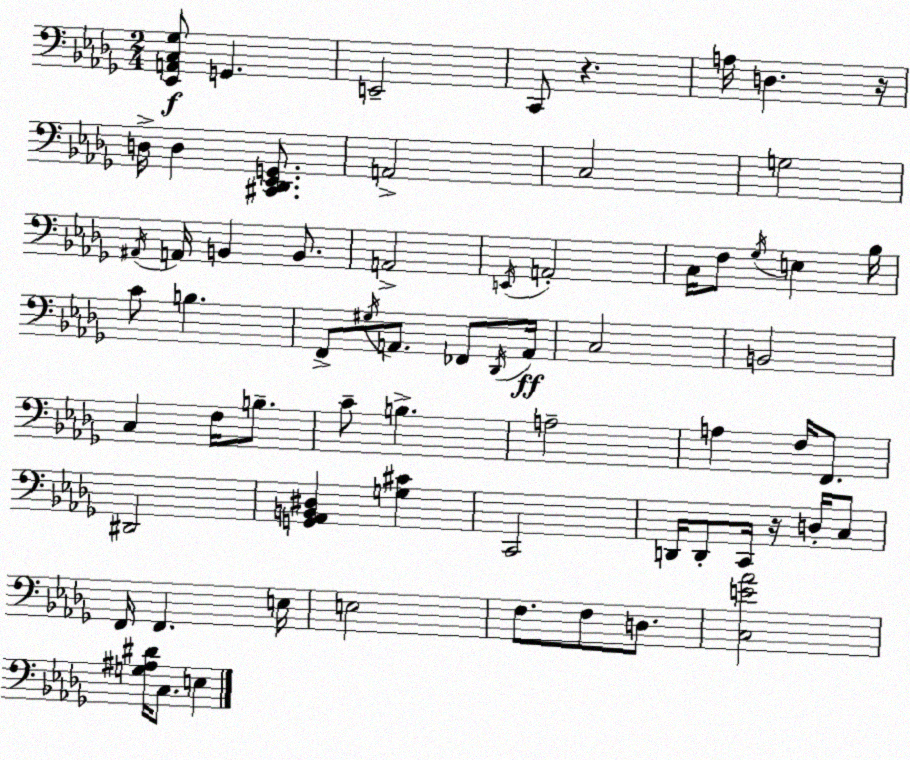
X:1
T:
M:2/4
L:1/8
K:Bbm clef=bass
!f![E,,=A,,C,G,] =G,,3 | !tenuto!=E,,4 | C,, z3 | =A,/2 =D,3 z/2 |
!accent!=D,/2 =D,2 [^C,,_D,,E,,=G,,]3/2 | !accent!=A,,4 | C,4 | =G,4 |
{/^A,,/2} =A,,/2 =B,,2 =B,,3/2 | !accent!=A,,4 | {/=E,,/2} .=A,,4 | C,/2 F, {/G,/2} =E,2 B,/2 |
C =B,3 | !accent!F,, {/^G,/2} =A,,3/2 _F,, {/D,,/2} !ff!=A,,/2 | C,4 | =B,,4 |
C,2 F,/2 !tenuto!=B,3/2 | !tenuto!C !accent!=B,3 | !tenuto!=A,4 | =A,2 F,/2 F,,3/2 |
^D,,4 | [=G,,A,,=B,,^D,]2 [=G,^C]2 | C,,4 | =D,,/2 .=D,, C,,/2 z/2 .=D,/2 C, |
F,,/2 F,,3 =E,/2 | =E,4 | F,3/2 F, =D,3/2 | [C,=EA]4 |
[=G,^A,^D]/2 C,3/2 =E,2 |]